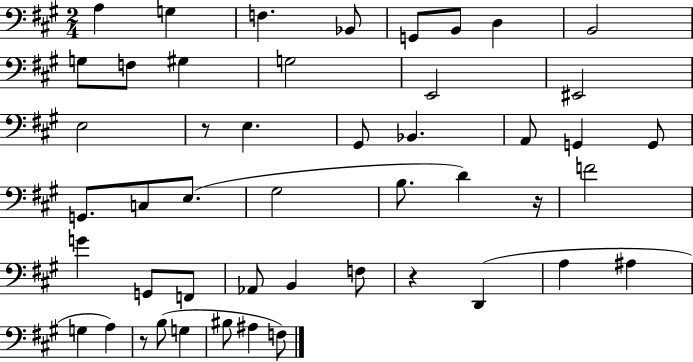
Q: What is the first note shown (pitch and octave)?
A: A3